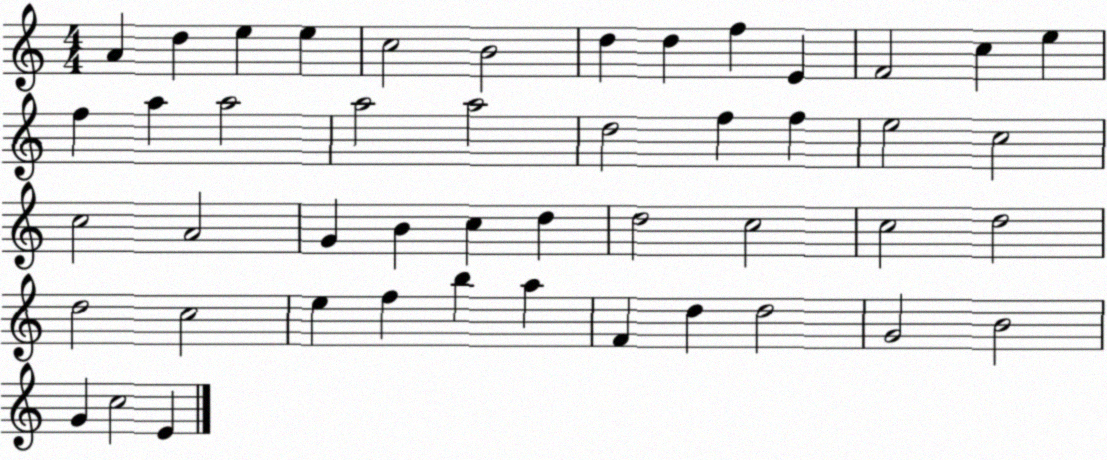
X:1
T:
M:4/4
L:1/8
K:C
A2 d2 e2 e2 | c4 B4 | d2 d2 f2 E2 | F4 c2 e2 |
f2 a2 a4 | a4 a4 | d4 f2 f2 | e4 c4 |
c4 A4 | G2 B2 c2 d2 | d4 c4 | c4 d4 |
d4 c4 | e2 f2 b2 a2 | F2 d2 d4 | G4 B4 |
G2 c4 E2 |]